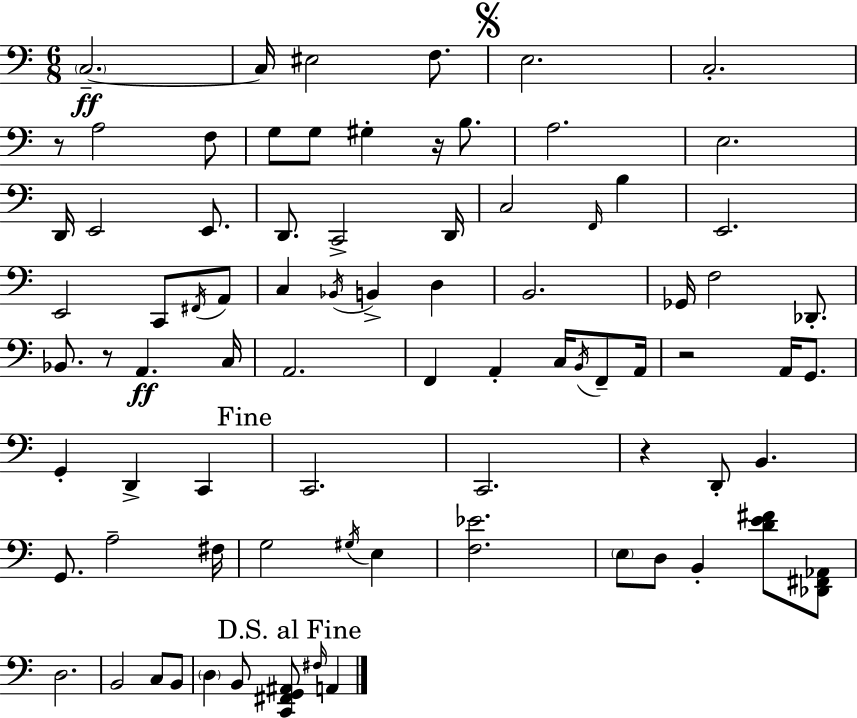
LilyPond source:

{
  \clef bass
  \numericTimeSignature
  \time 6/8
  \key c \major
  \parenthesize c2.--~\ff | c16 eis2 f8. | \mark \markup { \musicglyph "scripts.segno" } e2. | c2.-. | \break r8 a2 f8 | g8 g8 gis4-. r16 b8. | a2. | e2. | \break d,16 e,2 e,8. | d,8. c,2-> d,16 | c2 \grace { f,16 } b4 | e,2. | \break e,2 c,8 \acciaccatura { fis,16 } a,8 | c4 \acciaccatura { bes,16 } b,4-> d4 | b,2. | ges,16 f2 des,8.-. | \break bes,8. r8 a,4.\ff c16 | a,2. | f,4 a,4-. c16 \acciaccatura { b,16 } f,8-- a,16 | r2 a,16 g,8. | \break g,4-. d,4-> c,4 | \once \override Score.RehearsalMark.break-visibility = #begin-of-line-invisible \once \override Score.RehearsalMark.self-alignment-X = #RIGHT \mark "Fine" c,2. | c,2. | r4 d,8-. b,4. | \break g,8. a2-- fis16 | g2 \acciaccatura { gis16 } e4 | <f ees'>2. | \parenthesize e8 d8 b,4-. <d' e' fis'>8 <des, fis, aes,>8 | \break d2. | b,2 c8 b,8 | \parenthesize d4 b,8 <c, fis, g, ais,>8 \grace { fis16 } a,4 | \once \override Score.RehearsalMark.break-visibility = #begin-of-line-invisible \once \override Score.RehearsalMark.self-alignment-X = #RIGHT \mark "D.S. al Fine" \bar "|."
}